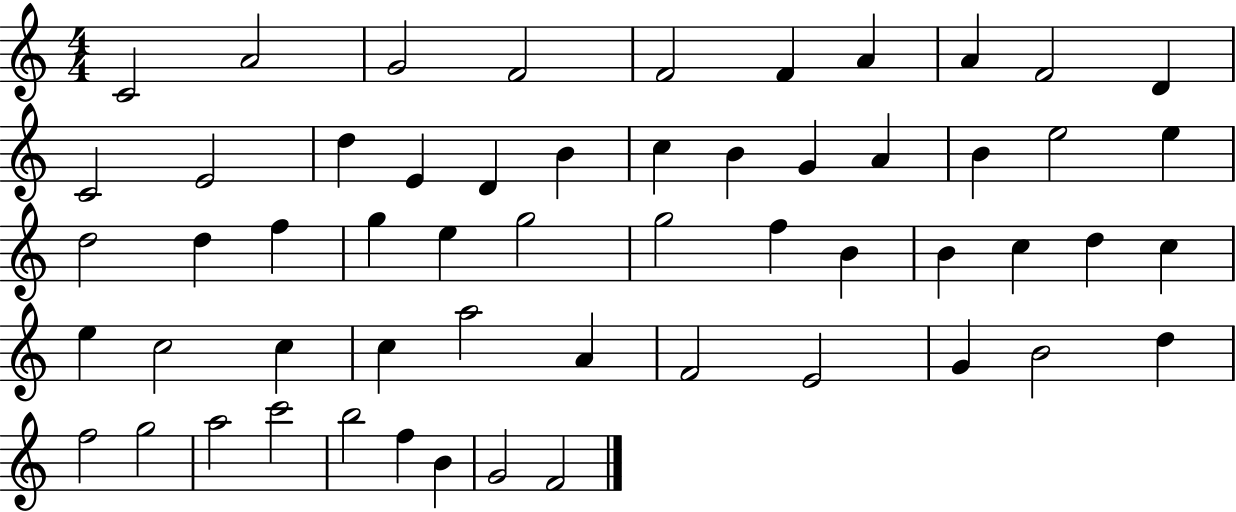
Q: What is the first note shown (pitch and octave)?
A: C4